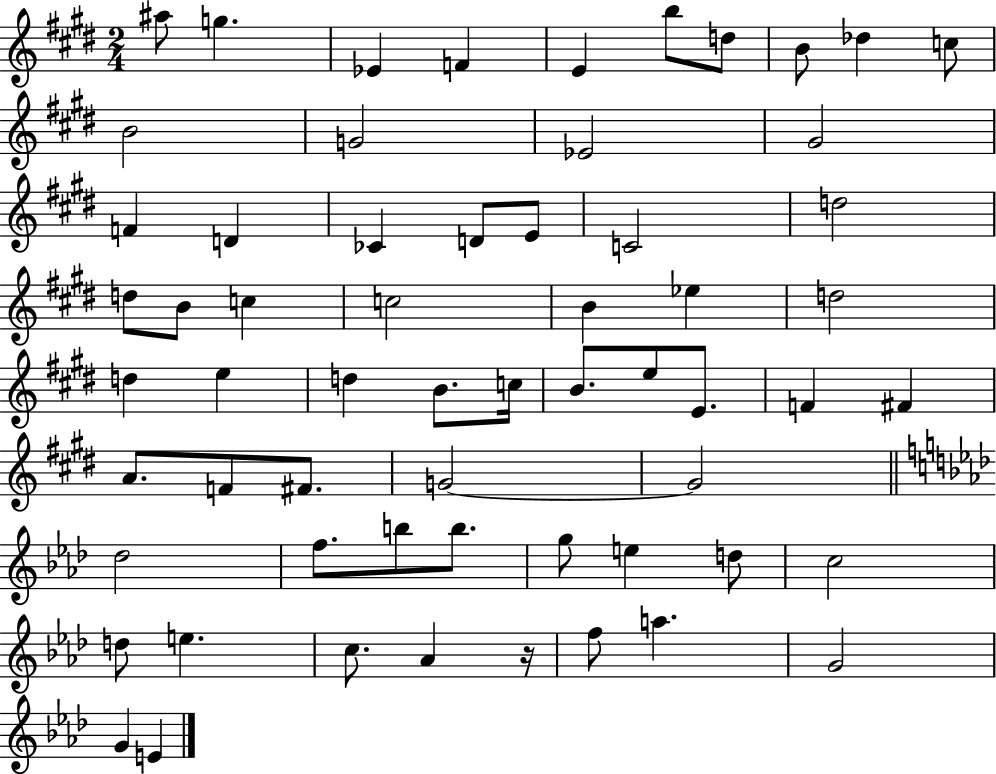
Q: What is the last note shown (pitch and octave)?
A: E4